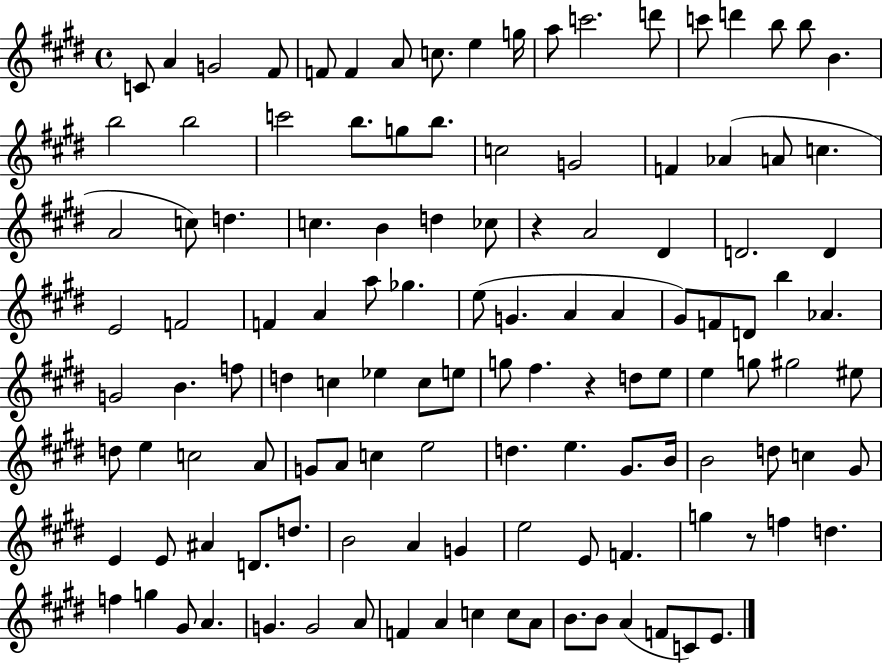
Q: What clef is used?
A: treble